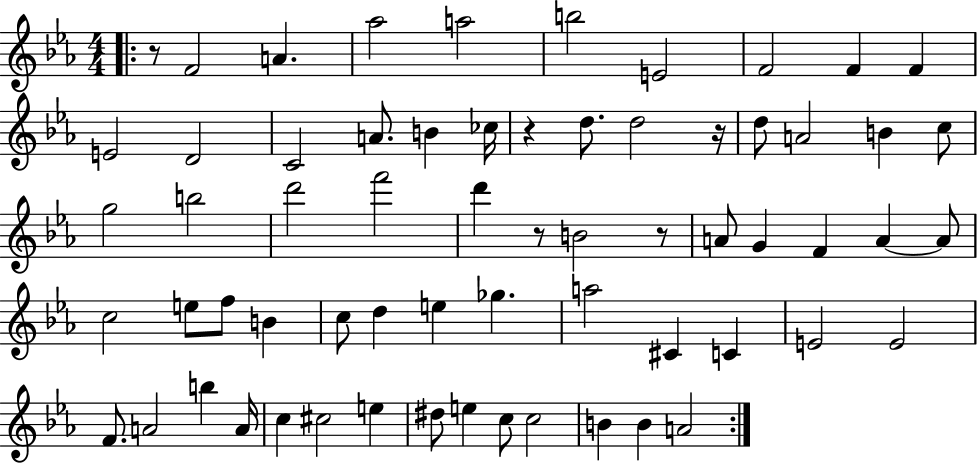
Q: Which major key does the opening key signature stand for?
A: Eb major